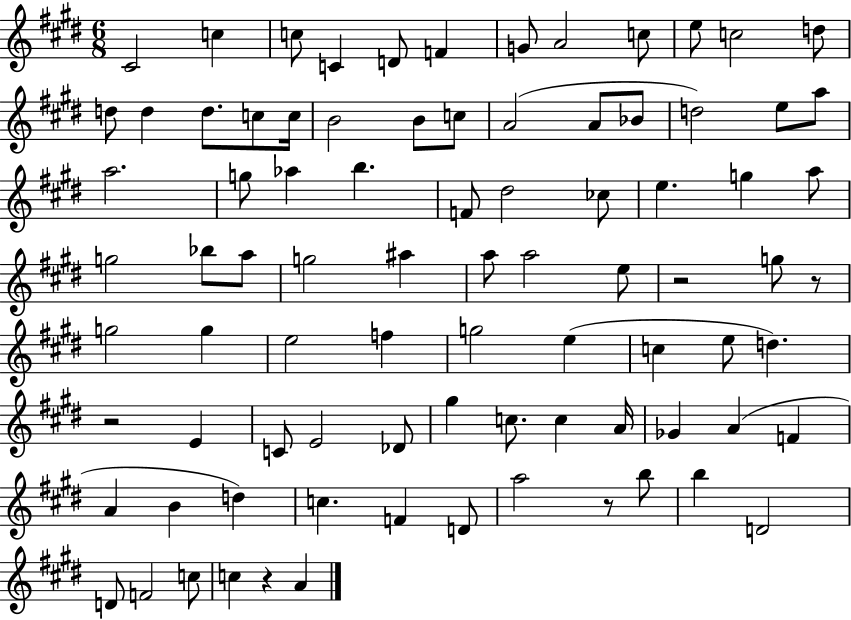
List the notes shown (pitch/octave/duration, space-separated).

C#4/h C5/q C5/e C4/q D4/e F4/q G4/e A4/h C5/e E5/e C5/h D5/e D5/e D5/q D5/e. C5/e C5/s B4/h B4/e C5/e A4/h A4/e Bb4/e D5/h E5/e A5/e A5/h. G5/e Ab5/q B5/q. F4/e D#5/h Cb5/e E5/q. G5/q A5/e G5/h Bb5/e A5/e G5/h A#5/q A5/e A5/h E5/e R/h G5/e R/e G5/h G5/q E5/h F5/q G5/h E5/q C5/q E5/e D5/q. R/h E4/q C4/e E4/h Db4/e G#5/q C5/e. C5/q A4/s Gb4/q A4/q F4/q A4/q B4/q D5/q C5/q. F4/q D4/e A5/h R/e B5/e B5/q D4/h D4/e F4/h C5/e C5/q R/q A4/q